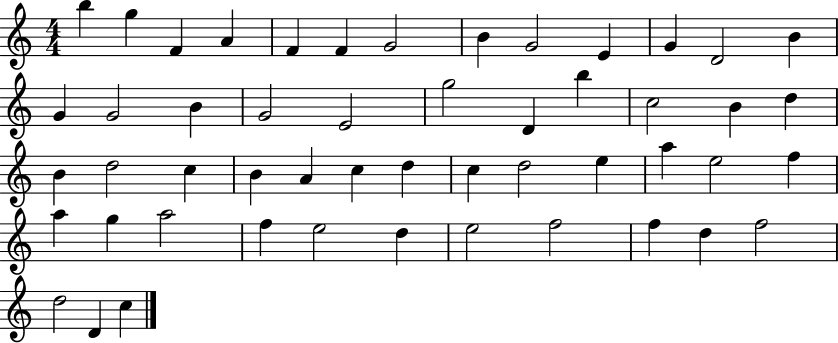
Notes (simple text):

B5/q G5/q F4/q A4/q F4/q F4/q G4/h B4/q G4/h E4/q G4/q D4/h B4/q G4/q G4/h B4/q G4/h E4/h G5/h D4/q B5/q C5/h B4/q D5/q B4/q D5/h C5/q B4/q A4/q C5/q D5/q C5/q D5/h E5/q A5/q E5/h F5/q A5/q G5/q A5/h F5/q E5/h D5/q E5/h F5/h F5/q D5/q F5/h D5/h D4/q C5/q